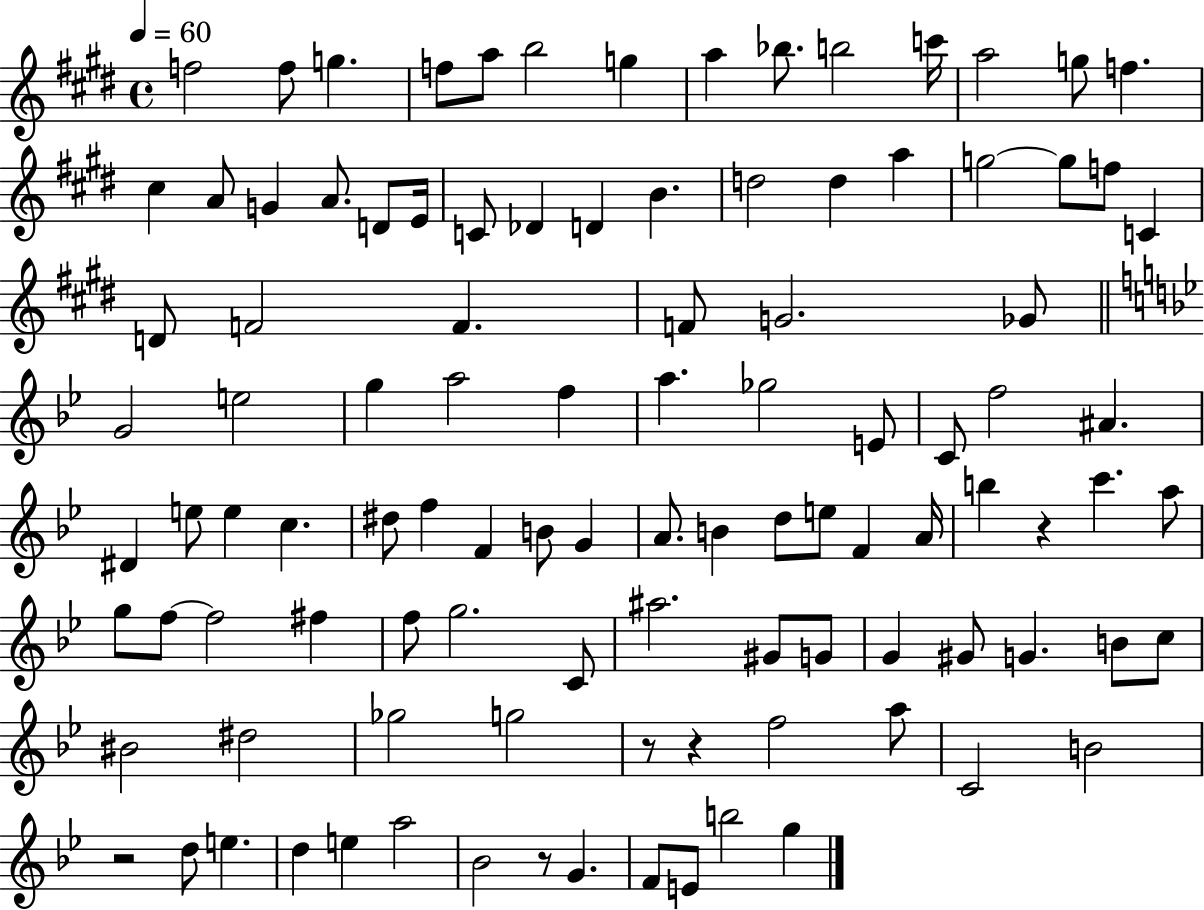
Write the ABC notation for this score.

X:1
T:
M:C
L:1/8
Q:1/4=60
K:E
=f4 =f =g3 | =f a b4 =g2 | a2 _b3/2 =b4 =c'/2 | a4 =g =f3 |
c2 A =G2 A3/2 =D E/2 | =C _D2 =D2 B3 | =d4 =d2 a2 | =g4- =g =f =C2 |
=D =F4 =F3 | =F =G6 _G ||
K:Bb
G4 =e4 | g2 a4 f2 | a3 _g4 =E | C f4 ^A3 |
^D2 =e =e2 c3 | ^d f2 F2 =B G2 | A3/2 =B2 d =e F2 A/2 | =b2 z2 c'3 a |
g f- f4 ^f2 | f g6 C | ^a6 ^G =G | G2 ^G =G3 =B c |
^B4 ^d4 | _g4 =g4 | z z2 f4 a | C4 =B4 |
z4 d =e3 | d2 =e2 a4 | B4 z G3 | F =E =b4 g2 |]